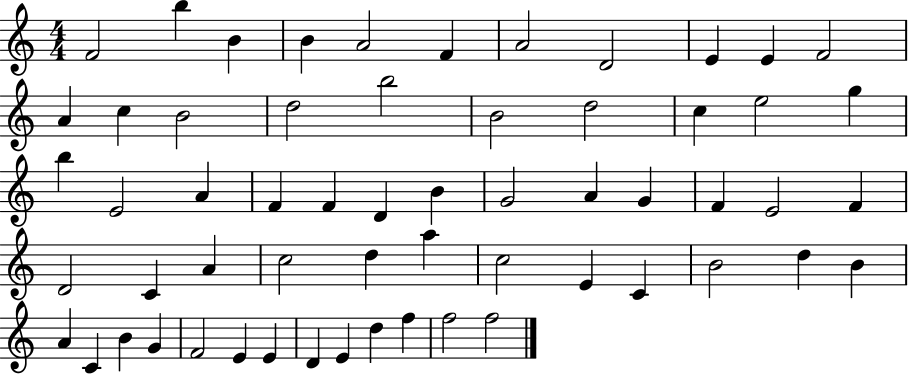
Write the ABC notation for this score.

X:1
T:
M:4/4
L:1/8
K:C
F4 b2 B2 | B2 A4 F2 | A4 D4 | E2 E2 F4 |
A2 c2 B4 | d4 b4 | B4 d4 | c2 e4 g2 |
b2 E4 A2 | F2 F2 D2 B2 | G4 A2 G2 | F2 E4 F2 |
D4 C2 A2 | c4 d2 a2 | c4 E2 C2 | B4 d2 B2 |
A2 C2 B2 G2 | F4 E2 E2 | D2 E2 d2 f2 | f4 f4 |]